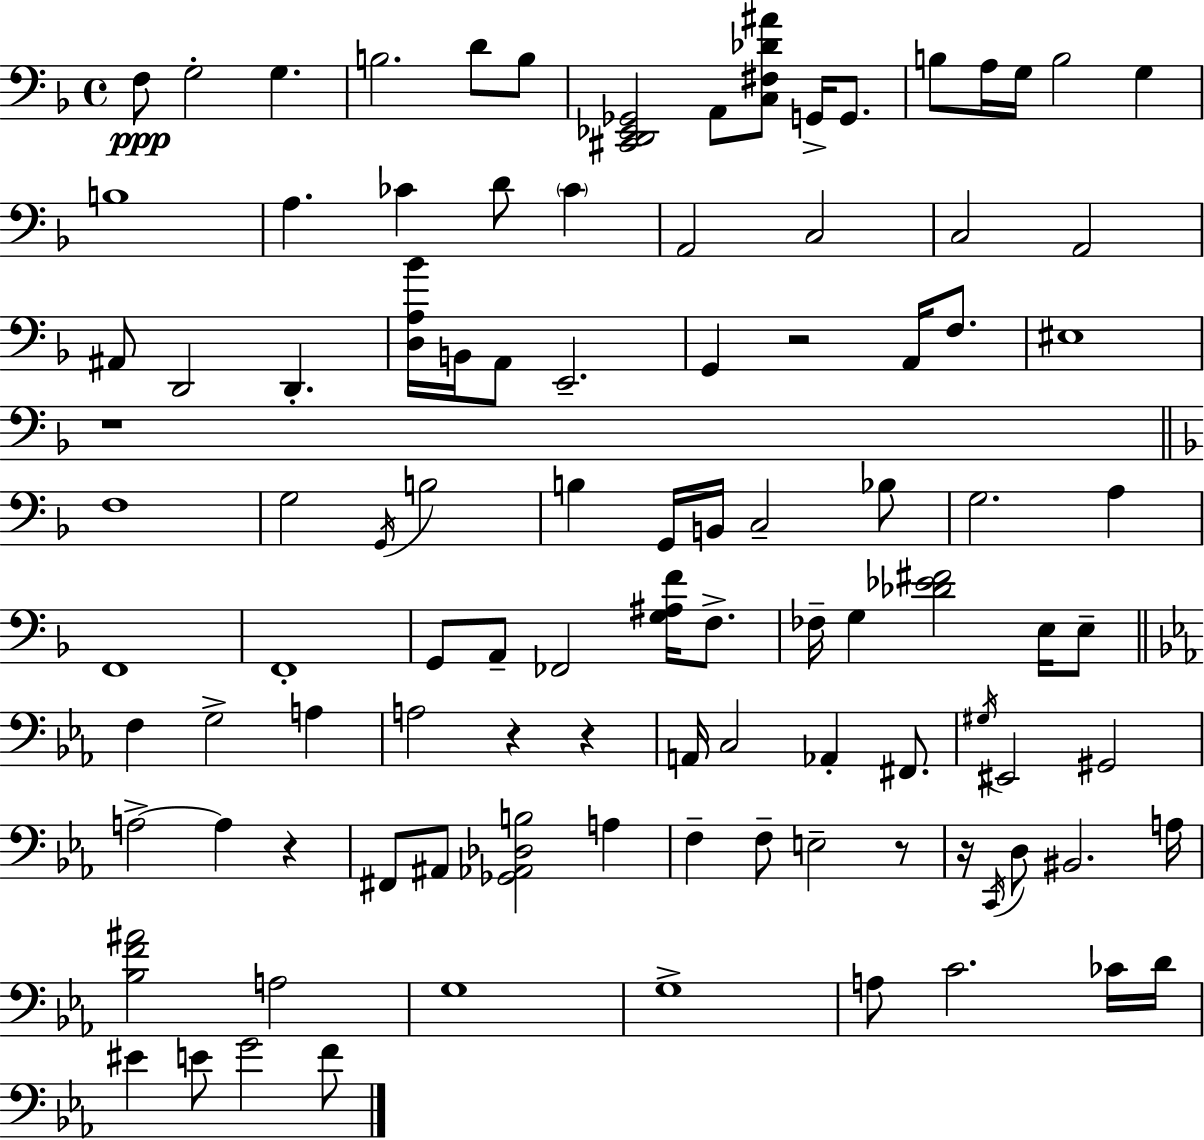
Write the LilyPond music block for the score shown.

{
  \clef bass
  \time 4/4
  \defaultTimeSignature
  \key d \minor
  f8\ppp g2-. g4. | b2. d'8 b8 | <cis, d, ees, ges,>2 a,8 <c fis des' ais'>8 g,16-> g,8. | b8 a16 g16 b2 g4 | \break b1 | a4. ces'4 d'8 \parenthesize ces'4 | a,2 c2 | c2 a,2 | \break ais,8 d,2 d,4.-. | <d a bes'>16 b,16 a,8 e,2.-- | g,4 r2 a,16 f8. | eis1 | \break r1 | \bar "||" \break \key f \major f1 | g2 \acciaccatura { g,16 } b2 | b4 g,16 b,16 c2-- bes8 | g2. a4 | \break f,1 | f,1-. | g,8 a,8-- fes,2 <g ais f'>16 f8.-> | fes16-- g4 <des' ees' fis'>2 e16 e8-- | \break \bar "||" \break \key ees \major f4 g2-> a4 | a2 r4 r4 | a,16 c2 aes,4-. fis,8. | \acciaccatura { gis16 } eis,2 gis,2 | \break a2->~ a4 r4 | fis,8 ais,8 <ges, aes, des b>2 a4 | f4-- f8-- e2-- r8 | r16 \acciaccatura { c,16 } d8 bis,2. a16 | \break <bes f' ais'>2 a2 | g1 | g1-> | a8 c'2. ces'16 d'16 | \break eis'4 e'8 g'2 f'8 | \bar "|."
}